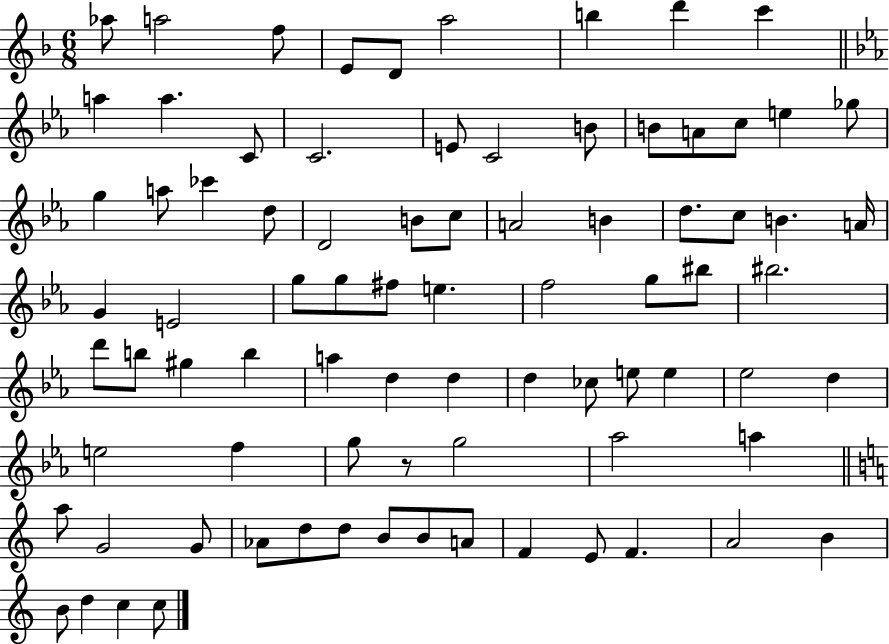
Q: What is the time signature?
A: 6/8